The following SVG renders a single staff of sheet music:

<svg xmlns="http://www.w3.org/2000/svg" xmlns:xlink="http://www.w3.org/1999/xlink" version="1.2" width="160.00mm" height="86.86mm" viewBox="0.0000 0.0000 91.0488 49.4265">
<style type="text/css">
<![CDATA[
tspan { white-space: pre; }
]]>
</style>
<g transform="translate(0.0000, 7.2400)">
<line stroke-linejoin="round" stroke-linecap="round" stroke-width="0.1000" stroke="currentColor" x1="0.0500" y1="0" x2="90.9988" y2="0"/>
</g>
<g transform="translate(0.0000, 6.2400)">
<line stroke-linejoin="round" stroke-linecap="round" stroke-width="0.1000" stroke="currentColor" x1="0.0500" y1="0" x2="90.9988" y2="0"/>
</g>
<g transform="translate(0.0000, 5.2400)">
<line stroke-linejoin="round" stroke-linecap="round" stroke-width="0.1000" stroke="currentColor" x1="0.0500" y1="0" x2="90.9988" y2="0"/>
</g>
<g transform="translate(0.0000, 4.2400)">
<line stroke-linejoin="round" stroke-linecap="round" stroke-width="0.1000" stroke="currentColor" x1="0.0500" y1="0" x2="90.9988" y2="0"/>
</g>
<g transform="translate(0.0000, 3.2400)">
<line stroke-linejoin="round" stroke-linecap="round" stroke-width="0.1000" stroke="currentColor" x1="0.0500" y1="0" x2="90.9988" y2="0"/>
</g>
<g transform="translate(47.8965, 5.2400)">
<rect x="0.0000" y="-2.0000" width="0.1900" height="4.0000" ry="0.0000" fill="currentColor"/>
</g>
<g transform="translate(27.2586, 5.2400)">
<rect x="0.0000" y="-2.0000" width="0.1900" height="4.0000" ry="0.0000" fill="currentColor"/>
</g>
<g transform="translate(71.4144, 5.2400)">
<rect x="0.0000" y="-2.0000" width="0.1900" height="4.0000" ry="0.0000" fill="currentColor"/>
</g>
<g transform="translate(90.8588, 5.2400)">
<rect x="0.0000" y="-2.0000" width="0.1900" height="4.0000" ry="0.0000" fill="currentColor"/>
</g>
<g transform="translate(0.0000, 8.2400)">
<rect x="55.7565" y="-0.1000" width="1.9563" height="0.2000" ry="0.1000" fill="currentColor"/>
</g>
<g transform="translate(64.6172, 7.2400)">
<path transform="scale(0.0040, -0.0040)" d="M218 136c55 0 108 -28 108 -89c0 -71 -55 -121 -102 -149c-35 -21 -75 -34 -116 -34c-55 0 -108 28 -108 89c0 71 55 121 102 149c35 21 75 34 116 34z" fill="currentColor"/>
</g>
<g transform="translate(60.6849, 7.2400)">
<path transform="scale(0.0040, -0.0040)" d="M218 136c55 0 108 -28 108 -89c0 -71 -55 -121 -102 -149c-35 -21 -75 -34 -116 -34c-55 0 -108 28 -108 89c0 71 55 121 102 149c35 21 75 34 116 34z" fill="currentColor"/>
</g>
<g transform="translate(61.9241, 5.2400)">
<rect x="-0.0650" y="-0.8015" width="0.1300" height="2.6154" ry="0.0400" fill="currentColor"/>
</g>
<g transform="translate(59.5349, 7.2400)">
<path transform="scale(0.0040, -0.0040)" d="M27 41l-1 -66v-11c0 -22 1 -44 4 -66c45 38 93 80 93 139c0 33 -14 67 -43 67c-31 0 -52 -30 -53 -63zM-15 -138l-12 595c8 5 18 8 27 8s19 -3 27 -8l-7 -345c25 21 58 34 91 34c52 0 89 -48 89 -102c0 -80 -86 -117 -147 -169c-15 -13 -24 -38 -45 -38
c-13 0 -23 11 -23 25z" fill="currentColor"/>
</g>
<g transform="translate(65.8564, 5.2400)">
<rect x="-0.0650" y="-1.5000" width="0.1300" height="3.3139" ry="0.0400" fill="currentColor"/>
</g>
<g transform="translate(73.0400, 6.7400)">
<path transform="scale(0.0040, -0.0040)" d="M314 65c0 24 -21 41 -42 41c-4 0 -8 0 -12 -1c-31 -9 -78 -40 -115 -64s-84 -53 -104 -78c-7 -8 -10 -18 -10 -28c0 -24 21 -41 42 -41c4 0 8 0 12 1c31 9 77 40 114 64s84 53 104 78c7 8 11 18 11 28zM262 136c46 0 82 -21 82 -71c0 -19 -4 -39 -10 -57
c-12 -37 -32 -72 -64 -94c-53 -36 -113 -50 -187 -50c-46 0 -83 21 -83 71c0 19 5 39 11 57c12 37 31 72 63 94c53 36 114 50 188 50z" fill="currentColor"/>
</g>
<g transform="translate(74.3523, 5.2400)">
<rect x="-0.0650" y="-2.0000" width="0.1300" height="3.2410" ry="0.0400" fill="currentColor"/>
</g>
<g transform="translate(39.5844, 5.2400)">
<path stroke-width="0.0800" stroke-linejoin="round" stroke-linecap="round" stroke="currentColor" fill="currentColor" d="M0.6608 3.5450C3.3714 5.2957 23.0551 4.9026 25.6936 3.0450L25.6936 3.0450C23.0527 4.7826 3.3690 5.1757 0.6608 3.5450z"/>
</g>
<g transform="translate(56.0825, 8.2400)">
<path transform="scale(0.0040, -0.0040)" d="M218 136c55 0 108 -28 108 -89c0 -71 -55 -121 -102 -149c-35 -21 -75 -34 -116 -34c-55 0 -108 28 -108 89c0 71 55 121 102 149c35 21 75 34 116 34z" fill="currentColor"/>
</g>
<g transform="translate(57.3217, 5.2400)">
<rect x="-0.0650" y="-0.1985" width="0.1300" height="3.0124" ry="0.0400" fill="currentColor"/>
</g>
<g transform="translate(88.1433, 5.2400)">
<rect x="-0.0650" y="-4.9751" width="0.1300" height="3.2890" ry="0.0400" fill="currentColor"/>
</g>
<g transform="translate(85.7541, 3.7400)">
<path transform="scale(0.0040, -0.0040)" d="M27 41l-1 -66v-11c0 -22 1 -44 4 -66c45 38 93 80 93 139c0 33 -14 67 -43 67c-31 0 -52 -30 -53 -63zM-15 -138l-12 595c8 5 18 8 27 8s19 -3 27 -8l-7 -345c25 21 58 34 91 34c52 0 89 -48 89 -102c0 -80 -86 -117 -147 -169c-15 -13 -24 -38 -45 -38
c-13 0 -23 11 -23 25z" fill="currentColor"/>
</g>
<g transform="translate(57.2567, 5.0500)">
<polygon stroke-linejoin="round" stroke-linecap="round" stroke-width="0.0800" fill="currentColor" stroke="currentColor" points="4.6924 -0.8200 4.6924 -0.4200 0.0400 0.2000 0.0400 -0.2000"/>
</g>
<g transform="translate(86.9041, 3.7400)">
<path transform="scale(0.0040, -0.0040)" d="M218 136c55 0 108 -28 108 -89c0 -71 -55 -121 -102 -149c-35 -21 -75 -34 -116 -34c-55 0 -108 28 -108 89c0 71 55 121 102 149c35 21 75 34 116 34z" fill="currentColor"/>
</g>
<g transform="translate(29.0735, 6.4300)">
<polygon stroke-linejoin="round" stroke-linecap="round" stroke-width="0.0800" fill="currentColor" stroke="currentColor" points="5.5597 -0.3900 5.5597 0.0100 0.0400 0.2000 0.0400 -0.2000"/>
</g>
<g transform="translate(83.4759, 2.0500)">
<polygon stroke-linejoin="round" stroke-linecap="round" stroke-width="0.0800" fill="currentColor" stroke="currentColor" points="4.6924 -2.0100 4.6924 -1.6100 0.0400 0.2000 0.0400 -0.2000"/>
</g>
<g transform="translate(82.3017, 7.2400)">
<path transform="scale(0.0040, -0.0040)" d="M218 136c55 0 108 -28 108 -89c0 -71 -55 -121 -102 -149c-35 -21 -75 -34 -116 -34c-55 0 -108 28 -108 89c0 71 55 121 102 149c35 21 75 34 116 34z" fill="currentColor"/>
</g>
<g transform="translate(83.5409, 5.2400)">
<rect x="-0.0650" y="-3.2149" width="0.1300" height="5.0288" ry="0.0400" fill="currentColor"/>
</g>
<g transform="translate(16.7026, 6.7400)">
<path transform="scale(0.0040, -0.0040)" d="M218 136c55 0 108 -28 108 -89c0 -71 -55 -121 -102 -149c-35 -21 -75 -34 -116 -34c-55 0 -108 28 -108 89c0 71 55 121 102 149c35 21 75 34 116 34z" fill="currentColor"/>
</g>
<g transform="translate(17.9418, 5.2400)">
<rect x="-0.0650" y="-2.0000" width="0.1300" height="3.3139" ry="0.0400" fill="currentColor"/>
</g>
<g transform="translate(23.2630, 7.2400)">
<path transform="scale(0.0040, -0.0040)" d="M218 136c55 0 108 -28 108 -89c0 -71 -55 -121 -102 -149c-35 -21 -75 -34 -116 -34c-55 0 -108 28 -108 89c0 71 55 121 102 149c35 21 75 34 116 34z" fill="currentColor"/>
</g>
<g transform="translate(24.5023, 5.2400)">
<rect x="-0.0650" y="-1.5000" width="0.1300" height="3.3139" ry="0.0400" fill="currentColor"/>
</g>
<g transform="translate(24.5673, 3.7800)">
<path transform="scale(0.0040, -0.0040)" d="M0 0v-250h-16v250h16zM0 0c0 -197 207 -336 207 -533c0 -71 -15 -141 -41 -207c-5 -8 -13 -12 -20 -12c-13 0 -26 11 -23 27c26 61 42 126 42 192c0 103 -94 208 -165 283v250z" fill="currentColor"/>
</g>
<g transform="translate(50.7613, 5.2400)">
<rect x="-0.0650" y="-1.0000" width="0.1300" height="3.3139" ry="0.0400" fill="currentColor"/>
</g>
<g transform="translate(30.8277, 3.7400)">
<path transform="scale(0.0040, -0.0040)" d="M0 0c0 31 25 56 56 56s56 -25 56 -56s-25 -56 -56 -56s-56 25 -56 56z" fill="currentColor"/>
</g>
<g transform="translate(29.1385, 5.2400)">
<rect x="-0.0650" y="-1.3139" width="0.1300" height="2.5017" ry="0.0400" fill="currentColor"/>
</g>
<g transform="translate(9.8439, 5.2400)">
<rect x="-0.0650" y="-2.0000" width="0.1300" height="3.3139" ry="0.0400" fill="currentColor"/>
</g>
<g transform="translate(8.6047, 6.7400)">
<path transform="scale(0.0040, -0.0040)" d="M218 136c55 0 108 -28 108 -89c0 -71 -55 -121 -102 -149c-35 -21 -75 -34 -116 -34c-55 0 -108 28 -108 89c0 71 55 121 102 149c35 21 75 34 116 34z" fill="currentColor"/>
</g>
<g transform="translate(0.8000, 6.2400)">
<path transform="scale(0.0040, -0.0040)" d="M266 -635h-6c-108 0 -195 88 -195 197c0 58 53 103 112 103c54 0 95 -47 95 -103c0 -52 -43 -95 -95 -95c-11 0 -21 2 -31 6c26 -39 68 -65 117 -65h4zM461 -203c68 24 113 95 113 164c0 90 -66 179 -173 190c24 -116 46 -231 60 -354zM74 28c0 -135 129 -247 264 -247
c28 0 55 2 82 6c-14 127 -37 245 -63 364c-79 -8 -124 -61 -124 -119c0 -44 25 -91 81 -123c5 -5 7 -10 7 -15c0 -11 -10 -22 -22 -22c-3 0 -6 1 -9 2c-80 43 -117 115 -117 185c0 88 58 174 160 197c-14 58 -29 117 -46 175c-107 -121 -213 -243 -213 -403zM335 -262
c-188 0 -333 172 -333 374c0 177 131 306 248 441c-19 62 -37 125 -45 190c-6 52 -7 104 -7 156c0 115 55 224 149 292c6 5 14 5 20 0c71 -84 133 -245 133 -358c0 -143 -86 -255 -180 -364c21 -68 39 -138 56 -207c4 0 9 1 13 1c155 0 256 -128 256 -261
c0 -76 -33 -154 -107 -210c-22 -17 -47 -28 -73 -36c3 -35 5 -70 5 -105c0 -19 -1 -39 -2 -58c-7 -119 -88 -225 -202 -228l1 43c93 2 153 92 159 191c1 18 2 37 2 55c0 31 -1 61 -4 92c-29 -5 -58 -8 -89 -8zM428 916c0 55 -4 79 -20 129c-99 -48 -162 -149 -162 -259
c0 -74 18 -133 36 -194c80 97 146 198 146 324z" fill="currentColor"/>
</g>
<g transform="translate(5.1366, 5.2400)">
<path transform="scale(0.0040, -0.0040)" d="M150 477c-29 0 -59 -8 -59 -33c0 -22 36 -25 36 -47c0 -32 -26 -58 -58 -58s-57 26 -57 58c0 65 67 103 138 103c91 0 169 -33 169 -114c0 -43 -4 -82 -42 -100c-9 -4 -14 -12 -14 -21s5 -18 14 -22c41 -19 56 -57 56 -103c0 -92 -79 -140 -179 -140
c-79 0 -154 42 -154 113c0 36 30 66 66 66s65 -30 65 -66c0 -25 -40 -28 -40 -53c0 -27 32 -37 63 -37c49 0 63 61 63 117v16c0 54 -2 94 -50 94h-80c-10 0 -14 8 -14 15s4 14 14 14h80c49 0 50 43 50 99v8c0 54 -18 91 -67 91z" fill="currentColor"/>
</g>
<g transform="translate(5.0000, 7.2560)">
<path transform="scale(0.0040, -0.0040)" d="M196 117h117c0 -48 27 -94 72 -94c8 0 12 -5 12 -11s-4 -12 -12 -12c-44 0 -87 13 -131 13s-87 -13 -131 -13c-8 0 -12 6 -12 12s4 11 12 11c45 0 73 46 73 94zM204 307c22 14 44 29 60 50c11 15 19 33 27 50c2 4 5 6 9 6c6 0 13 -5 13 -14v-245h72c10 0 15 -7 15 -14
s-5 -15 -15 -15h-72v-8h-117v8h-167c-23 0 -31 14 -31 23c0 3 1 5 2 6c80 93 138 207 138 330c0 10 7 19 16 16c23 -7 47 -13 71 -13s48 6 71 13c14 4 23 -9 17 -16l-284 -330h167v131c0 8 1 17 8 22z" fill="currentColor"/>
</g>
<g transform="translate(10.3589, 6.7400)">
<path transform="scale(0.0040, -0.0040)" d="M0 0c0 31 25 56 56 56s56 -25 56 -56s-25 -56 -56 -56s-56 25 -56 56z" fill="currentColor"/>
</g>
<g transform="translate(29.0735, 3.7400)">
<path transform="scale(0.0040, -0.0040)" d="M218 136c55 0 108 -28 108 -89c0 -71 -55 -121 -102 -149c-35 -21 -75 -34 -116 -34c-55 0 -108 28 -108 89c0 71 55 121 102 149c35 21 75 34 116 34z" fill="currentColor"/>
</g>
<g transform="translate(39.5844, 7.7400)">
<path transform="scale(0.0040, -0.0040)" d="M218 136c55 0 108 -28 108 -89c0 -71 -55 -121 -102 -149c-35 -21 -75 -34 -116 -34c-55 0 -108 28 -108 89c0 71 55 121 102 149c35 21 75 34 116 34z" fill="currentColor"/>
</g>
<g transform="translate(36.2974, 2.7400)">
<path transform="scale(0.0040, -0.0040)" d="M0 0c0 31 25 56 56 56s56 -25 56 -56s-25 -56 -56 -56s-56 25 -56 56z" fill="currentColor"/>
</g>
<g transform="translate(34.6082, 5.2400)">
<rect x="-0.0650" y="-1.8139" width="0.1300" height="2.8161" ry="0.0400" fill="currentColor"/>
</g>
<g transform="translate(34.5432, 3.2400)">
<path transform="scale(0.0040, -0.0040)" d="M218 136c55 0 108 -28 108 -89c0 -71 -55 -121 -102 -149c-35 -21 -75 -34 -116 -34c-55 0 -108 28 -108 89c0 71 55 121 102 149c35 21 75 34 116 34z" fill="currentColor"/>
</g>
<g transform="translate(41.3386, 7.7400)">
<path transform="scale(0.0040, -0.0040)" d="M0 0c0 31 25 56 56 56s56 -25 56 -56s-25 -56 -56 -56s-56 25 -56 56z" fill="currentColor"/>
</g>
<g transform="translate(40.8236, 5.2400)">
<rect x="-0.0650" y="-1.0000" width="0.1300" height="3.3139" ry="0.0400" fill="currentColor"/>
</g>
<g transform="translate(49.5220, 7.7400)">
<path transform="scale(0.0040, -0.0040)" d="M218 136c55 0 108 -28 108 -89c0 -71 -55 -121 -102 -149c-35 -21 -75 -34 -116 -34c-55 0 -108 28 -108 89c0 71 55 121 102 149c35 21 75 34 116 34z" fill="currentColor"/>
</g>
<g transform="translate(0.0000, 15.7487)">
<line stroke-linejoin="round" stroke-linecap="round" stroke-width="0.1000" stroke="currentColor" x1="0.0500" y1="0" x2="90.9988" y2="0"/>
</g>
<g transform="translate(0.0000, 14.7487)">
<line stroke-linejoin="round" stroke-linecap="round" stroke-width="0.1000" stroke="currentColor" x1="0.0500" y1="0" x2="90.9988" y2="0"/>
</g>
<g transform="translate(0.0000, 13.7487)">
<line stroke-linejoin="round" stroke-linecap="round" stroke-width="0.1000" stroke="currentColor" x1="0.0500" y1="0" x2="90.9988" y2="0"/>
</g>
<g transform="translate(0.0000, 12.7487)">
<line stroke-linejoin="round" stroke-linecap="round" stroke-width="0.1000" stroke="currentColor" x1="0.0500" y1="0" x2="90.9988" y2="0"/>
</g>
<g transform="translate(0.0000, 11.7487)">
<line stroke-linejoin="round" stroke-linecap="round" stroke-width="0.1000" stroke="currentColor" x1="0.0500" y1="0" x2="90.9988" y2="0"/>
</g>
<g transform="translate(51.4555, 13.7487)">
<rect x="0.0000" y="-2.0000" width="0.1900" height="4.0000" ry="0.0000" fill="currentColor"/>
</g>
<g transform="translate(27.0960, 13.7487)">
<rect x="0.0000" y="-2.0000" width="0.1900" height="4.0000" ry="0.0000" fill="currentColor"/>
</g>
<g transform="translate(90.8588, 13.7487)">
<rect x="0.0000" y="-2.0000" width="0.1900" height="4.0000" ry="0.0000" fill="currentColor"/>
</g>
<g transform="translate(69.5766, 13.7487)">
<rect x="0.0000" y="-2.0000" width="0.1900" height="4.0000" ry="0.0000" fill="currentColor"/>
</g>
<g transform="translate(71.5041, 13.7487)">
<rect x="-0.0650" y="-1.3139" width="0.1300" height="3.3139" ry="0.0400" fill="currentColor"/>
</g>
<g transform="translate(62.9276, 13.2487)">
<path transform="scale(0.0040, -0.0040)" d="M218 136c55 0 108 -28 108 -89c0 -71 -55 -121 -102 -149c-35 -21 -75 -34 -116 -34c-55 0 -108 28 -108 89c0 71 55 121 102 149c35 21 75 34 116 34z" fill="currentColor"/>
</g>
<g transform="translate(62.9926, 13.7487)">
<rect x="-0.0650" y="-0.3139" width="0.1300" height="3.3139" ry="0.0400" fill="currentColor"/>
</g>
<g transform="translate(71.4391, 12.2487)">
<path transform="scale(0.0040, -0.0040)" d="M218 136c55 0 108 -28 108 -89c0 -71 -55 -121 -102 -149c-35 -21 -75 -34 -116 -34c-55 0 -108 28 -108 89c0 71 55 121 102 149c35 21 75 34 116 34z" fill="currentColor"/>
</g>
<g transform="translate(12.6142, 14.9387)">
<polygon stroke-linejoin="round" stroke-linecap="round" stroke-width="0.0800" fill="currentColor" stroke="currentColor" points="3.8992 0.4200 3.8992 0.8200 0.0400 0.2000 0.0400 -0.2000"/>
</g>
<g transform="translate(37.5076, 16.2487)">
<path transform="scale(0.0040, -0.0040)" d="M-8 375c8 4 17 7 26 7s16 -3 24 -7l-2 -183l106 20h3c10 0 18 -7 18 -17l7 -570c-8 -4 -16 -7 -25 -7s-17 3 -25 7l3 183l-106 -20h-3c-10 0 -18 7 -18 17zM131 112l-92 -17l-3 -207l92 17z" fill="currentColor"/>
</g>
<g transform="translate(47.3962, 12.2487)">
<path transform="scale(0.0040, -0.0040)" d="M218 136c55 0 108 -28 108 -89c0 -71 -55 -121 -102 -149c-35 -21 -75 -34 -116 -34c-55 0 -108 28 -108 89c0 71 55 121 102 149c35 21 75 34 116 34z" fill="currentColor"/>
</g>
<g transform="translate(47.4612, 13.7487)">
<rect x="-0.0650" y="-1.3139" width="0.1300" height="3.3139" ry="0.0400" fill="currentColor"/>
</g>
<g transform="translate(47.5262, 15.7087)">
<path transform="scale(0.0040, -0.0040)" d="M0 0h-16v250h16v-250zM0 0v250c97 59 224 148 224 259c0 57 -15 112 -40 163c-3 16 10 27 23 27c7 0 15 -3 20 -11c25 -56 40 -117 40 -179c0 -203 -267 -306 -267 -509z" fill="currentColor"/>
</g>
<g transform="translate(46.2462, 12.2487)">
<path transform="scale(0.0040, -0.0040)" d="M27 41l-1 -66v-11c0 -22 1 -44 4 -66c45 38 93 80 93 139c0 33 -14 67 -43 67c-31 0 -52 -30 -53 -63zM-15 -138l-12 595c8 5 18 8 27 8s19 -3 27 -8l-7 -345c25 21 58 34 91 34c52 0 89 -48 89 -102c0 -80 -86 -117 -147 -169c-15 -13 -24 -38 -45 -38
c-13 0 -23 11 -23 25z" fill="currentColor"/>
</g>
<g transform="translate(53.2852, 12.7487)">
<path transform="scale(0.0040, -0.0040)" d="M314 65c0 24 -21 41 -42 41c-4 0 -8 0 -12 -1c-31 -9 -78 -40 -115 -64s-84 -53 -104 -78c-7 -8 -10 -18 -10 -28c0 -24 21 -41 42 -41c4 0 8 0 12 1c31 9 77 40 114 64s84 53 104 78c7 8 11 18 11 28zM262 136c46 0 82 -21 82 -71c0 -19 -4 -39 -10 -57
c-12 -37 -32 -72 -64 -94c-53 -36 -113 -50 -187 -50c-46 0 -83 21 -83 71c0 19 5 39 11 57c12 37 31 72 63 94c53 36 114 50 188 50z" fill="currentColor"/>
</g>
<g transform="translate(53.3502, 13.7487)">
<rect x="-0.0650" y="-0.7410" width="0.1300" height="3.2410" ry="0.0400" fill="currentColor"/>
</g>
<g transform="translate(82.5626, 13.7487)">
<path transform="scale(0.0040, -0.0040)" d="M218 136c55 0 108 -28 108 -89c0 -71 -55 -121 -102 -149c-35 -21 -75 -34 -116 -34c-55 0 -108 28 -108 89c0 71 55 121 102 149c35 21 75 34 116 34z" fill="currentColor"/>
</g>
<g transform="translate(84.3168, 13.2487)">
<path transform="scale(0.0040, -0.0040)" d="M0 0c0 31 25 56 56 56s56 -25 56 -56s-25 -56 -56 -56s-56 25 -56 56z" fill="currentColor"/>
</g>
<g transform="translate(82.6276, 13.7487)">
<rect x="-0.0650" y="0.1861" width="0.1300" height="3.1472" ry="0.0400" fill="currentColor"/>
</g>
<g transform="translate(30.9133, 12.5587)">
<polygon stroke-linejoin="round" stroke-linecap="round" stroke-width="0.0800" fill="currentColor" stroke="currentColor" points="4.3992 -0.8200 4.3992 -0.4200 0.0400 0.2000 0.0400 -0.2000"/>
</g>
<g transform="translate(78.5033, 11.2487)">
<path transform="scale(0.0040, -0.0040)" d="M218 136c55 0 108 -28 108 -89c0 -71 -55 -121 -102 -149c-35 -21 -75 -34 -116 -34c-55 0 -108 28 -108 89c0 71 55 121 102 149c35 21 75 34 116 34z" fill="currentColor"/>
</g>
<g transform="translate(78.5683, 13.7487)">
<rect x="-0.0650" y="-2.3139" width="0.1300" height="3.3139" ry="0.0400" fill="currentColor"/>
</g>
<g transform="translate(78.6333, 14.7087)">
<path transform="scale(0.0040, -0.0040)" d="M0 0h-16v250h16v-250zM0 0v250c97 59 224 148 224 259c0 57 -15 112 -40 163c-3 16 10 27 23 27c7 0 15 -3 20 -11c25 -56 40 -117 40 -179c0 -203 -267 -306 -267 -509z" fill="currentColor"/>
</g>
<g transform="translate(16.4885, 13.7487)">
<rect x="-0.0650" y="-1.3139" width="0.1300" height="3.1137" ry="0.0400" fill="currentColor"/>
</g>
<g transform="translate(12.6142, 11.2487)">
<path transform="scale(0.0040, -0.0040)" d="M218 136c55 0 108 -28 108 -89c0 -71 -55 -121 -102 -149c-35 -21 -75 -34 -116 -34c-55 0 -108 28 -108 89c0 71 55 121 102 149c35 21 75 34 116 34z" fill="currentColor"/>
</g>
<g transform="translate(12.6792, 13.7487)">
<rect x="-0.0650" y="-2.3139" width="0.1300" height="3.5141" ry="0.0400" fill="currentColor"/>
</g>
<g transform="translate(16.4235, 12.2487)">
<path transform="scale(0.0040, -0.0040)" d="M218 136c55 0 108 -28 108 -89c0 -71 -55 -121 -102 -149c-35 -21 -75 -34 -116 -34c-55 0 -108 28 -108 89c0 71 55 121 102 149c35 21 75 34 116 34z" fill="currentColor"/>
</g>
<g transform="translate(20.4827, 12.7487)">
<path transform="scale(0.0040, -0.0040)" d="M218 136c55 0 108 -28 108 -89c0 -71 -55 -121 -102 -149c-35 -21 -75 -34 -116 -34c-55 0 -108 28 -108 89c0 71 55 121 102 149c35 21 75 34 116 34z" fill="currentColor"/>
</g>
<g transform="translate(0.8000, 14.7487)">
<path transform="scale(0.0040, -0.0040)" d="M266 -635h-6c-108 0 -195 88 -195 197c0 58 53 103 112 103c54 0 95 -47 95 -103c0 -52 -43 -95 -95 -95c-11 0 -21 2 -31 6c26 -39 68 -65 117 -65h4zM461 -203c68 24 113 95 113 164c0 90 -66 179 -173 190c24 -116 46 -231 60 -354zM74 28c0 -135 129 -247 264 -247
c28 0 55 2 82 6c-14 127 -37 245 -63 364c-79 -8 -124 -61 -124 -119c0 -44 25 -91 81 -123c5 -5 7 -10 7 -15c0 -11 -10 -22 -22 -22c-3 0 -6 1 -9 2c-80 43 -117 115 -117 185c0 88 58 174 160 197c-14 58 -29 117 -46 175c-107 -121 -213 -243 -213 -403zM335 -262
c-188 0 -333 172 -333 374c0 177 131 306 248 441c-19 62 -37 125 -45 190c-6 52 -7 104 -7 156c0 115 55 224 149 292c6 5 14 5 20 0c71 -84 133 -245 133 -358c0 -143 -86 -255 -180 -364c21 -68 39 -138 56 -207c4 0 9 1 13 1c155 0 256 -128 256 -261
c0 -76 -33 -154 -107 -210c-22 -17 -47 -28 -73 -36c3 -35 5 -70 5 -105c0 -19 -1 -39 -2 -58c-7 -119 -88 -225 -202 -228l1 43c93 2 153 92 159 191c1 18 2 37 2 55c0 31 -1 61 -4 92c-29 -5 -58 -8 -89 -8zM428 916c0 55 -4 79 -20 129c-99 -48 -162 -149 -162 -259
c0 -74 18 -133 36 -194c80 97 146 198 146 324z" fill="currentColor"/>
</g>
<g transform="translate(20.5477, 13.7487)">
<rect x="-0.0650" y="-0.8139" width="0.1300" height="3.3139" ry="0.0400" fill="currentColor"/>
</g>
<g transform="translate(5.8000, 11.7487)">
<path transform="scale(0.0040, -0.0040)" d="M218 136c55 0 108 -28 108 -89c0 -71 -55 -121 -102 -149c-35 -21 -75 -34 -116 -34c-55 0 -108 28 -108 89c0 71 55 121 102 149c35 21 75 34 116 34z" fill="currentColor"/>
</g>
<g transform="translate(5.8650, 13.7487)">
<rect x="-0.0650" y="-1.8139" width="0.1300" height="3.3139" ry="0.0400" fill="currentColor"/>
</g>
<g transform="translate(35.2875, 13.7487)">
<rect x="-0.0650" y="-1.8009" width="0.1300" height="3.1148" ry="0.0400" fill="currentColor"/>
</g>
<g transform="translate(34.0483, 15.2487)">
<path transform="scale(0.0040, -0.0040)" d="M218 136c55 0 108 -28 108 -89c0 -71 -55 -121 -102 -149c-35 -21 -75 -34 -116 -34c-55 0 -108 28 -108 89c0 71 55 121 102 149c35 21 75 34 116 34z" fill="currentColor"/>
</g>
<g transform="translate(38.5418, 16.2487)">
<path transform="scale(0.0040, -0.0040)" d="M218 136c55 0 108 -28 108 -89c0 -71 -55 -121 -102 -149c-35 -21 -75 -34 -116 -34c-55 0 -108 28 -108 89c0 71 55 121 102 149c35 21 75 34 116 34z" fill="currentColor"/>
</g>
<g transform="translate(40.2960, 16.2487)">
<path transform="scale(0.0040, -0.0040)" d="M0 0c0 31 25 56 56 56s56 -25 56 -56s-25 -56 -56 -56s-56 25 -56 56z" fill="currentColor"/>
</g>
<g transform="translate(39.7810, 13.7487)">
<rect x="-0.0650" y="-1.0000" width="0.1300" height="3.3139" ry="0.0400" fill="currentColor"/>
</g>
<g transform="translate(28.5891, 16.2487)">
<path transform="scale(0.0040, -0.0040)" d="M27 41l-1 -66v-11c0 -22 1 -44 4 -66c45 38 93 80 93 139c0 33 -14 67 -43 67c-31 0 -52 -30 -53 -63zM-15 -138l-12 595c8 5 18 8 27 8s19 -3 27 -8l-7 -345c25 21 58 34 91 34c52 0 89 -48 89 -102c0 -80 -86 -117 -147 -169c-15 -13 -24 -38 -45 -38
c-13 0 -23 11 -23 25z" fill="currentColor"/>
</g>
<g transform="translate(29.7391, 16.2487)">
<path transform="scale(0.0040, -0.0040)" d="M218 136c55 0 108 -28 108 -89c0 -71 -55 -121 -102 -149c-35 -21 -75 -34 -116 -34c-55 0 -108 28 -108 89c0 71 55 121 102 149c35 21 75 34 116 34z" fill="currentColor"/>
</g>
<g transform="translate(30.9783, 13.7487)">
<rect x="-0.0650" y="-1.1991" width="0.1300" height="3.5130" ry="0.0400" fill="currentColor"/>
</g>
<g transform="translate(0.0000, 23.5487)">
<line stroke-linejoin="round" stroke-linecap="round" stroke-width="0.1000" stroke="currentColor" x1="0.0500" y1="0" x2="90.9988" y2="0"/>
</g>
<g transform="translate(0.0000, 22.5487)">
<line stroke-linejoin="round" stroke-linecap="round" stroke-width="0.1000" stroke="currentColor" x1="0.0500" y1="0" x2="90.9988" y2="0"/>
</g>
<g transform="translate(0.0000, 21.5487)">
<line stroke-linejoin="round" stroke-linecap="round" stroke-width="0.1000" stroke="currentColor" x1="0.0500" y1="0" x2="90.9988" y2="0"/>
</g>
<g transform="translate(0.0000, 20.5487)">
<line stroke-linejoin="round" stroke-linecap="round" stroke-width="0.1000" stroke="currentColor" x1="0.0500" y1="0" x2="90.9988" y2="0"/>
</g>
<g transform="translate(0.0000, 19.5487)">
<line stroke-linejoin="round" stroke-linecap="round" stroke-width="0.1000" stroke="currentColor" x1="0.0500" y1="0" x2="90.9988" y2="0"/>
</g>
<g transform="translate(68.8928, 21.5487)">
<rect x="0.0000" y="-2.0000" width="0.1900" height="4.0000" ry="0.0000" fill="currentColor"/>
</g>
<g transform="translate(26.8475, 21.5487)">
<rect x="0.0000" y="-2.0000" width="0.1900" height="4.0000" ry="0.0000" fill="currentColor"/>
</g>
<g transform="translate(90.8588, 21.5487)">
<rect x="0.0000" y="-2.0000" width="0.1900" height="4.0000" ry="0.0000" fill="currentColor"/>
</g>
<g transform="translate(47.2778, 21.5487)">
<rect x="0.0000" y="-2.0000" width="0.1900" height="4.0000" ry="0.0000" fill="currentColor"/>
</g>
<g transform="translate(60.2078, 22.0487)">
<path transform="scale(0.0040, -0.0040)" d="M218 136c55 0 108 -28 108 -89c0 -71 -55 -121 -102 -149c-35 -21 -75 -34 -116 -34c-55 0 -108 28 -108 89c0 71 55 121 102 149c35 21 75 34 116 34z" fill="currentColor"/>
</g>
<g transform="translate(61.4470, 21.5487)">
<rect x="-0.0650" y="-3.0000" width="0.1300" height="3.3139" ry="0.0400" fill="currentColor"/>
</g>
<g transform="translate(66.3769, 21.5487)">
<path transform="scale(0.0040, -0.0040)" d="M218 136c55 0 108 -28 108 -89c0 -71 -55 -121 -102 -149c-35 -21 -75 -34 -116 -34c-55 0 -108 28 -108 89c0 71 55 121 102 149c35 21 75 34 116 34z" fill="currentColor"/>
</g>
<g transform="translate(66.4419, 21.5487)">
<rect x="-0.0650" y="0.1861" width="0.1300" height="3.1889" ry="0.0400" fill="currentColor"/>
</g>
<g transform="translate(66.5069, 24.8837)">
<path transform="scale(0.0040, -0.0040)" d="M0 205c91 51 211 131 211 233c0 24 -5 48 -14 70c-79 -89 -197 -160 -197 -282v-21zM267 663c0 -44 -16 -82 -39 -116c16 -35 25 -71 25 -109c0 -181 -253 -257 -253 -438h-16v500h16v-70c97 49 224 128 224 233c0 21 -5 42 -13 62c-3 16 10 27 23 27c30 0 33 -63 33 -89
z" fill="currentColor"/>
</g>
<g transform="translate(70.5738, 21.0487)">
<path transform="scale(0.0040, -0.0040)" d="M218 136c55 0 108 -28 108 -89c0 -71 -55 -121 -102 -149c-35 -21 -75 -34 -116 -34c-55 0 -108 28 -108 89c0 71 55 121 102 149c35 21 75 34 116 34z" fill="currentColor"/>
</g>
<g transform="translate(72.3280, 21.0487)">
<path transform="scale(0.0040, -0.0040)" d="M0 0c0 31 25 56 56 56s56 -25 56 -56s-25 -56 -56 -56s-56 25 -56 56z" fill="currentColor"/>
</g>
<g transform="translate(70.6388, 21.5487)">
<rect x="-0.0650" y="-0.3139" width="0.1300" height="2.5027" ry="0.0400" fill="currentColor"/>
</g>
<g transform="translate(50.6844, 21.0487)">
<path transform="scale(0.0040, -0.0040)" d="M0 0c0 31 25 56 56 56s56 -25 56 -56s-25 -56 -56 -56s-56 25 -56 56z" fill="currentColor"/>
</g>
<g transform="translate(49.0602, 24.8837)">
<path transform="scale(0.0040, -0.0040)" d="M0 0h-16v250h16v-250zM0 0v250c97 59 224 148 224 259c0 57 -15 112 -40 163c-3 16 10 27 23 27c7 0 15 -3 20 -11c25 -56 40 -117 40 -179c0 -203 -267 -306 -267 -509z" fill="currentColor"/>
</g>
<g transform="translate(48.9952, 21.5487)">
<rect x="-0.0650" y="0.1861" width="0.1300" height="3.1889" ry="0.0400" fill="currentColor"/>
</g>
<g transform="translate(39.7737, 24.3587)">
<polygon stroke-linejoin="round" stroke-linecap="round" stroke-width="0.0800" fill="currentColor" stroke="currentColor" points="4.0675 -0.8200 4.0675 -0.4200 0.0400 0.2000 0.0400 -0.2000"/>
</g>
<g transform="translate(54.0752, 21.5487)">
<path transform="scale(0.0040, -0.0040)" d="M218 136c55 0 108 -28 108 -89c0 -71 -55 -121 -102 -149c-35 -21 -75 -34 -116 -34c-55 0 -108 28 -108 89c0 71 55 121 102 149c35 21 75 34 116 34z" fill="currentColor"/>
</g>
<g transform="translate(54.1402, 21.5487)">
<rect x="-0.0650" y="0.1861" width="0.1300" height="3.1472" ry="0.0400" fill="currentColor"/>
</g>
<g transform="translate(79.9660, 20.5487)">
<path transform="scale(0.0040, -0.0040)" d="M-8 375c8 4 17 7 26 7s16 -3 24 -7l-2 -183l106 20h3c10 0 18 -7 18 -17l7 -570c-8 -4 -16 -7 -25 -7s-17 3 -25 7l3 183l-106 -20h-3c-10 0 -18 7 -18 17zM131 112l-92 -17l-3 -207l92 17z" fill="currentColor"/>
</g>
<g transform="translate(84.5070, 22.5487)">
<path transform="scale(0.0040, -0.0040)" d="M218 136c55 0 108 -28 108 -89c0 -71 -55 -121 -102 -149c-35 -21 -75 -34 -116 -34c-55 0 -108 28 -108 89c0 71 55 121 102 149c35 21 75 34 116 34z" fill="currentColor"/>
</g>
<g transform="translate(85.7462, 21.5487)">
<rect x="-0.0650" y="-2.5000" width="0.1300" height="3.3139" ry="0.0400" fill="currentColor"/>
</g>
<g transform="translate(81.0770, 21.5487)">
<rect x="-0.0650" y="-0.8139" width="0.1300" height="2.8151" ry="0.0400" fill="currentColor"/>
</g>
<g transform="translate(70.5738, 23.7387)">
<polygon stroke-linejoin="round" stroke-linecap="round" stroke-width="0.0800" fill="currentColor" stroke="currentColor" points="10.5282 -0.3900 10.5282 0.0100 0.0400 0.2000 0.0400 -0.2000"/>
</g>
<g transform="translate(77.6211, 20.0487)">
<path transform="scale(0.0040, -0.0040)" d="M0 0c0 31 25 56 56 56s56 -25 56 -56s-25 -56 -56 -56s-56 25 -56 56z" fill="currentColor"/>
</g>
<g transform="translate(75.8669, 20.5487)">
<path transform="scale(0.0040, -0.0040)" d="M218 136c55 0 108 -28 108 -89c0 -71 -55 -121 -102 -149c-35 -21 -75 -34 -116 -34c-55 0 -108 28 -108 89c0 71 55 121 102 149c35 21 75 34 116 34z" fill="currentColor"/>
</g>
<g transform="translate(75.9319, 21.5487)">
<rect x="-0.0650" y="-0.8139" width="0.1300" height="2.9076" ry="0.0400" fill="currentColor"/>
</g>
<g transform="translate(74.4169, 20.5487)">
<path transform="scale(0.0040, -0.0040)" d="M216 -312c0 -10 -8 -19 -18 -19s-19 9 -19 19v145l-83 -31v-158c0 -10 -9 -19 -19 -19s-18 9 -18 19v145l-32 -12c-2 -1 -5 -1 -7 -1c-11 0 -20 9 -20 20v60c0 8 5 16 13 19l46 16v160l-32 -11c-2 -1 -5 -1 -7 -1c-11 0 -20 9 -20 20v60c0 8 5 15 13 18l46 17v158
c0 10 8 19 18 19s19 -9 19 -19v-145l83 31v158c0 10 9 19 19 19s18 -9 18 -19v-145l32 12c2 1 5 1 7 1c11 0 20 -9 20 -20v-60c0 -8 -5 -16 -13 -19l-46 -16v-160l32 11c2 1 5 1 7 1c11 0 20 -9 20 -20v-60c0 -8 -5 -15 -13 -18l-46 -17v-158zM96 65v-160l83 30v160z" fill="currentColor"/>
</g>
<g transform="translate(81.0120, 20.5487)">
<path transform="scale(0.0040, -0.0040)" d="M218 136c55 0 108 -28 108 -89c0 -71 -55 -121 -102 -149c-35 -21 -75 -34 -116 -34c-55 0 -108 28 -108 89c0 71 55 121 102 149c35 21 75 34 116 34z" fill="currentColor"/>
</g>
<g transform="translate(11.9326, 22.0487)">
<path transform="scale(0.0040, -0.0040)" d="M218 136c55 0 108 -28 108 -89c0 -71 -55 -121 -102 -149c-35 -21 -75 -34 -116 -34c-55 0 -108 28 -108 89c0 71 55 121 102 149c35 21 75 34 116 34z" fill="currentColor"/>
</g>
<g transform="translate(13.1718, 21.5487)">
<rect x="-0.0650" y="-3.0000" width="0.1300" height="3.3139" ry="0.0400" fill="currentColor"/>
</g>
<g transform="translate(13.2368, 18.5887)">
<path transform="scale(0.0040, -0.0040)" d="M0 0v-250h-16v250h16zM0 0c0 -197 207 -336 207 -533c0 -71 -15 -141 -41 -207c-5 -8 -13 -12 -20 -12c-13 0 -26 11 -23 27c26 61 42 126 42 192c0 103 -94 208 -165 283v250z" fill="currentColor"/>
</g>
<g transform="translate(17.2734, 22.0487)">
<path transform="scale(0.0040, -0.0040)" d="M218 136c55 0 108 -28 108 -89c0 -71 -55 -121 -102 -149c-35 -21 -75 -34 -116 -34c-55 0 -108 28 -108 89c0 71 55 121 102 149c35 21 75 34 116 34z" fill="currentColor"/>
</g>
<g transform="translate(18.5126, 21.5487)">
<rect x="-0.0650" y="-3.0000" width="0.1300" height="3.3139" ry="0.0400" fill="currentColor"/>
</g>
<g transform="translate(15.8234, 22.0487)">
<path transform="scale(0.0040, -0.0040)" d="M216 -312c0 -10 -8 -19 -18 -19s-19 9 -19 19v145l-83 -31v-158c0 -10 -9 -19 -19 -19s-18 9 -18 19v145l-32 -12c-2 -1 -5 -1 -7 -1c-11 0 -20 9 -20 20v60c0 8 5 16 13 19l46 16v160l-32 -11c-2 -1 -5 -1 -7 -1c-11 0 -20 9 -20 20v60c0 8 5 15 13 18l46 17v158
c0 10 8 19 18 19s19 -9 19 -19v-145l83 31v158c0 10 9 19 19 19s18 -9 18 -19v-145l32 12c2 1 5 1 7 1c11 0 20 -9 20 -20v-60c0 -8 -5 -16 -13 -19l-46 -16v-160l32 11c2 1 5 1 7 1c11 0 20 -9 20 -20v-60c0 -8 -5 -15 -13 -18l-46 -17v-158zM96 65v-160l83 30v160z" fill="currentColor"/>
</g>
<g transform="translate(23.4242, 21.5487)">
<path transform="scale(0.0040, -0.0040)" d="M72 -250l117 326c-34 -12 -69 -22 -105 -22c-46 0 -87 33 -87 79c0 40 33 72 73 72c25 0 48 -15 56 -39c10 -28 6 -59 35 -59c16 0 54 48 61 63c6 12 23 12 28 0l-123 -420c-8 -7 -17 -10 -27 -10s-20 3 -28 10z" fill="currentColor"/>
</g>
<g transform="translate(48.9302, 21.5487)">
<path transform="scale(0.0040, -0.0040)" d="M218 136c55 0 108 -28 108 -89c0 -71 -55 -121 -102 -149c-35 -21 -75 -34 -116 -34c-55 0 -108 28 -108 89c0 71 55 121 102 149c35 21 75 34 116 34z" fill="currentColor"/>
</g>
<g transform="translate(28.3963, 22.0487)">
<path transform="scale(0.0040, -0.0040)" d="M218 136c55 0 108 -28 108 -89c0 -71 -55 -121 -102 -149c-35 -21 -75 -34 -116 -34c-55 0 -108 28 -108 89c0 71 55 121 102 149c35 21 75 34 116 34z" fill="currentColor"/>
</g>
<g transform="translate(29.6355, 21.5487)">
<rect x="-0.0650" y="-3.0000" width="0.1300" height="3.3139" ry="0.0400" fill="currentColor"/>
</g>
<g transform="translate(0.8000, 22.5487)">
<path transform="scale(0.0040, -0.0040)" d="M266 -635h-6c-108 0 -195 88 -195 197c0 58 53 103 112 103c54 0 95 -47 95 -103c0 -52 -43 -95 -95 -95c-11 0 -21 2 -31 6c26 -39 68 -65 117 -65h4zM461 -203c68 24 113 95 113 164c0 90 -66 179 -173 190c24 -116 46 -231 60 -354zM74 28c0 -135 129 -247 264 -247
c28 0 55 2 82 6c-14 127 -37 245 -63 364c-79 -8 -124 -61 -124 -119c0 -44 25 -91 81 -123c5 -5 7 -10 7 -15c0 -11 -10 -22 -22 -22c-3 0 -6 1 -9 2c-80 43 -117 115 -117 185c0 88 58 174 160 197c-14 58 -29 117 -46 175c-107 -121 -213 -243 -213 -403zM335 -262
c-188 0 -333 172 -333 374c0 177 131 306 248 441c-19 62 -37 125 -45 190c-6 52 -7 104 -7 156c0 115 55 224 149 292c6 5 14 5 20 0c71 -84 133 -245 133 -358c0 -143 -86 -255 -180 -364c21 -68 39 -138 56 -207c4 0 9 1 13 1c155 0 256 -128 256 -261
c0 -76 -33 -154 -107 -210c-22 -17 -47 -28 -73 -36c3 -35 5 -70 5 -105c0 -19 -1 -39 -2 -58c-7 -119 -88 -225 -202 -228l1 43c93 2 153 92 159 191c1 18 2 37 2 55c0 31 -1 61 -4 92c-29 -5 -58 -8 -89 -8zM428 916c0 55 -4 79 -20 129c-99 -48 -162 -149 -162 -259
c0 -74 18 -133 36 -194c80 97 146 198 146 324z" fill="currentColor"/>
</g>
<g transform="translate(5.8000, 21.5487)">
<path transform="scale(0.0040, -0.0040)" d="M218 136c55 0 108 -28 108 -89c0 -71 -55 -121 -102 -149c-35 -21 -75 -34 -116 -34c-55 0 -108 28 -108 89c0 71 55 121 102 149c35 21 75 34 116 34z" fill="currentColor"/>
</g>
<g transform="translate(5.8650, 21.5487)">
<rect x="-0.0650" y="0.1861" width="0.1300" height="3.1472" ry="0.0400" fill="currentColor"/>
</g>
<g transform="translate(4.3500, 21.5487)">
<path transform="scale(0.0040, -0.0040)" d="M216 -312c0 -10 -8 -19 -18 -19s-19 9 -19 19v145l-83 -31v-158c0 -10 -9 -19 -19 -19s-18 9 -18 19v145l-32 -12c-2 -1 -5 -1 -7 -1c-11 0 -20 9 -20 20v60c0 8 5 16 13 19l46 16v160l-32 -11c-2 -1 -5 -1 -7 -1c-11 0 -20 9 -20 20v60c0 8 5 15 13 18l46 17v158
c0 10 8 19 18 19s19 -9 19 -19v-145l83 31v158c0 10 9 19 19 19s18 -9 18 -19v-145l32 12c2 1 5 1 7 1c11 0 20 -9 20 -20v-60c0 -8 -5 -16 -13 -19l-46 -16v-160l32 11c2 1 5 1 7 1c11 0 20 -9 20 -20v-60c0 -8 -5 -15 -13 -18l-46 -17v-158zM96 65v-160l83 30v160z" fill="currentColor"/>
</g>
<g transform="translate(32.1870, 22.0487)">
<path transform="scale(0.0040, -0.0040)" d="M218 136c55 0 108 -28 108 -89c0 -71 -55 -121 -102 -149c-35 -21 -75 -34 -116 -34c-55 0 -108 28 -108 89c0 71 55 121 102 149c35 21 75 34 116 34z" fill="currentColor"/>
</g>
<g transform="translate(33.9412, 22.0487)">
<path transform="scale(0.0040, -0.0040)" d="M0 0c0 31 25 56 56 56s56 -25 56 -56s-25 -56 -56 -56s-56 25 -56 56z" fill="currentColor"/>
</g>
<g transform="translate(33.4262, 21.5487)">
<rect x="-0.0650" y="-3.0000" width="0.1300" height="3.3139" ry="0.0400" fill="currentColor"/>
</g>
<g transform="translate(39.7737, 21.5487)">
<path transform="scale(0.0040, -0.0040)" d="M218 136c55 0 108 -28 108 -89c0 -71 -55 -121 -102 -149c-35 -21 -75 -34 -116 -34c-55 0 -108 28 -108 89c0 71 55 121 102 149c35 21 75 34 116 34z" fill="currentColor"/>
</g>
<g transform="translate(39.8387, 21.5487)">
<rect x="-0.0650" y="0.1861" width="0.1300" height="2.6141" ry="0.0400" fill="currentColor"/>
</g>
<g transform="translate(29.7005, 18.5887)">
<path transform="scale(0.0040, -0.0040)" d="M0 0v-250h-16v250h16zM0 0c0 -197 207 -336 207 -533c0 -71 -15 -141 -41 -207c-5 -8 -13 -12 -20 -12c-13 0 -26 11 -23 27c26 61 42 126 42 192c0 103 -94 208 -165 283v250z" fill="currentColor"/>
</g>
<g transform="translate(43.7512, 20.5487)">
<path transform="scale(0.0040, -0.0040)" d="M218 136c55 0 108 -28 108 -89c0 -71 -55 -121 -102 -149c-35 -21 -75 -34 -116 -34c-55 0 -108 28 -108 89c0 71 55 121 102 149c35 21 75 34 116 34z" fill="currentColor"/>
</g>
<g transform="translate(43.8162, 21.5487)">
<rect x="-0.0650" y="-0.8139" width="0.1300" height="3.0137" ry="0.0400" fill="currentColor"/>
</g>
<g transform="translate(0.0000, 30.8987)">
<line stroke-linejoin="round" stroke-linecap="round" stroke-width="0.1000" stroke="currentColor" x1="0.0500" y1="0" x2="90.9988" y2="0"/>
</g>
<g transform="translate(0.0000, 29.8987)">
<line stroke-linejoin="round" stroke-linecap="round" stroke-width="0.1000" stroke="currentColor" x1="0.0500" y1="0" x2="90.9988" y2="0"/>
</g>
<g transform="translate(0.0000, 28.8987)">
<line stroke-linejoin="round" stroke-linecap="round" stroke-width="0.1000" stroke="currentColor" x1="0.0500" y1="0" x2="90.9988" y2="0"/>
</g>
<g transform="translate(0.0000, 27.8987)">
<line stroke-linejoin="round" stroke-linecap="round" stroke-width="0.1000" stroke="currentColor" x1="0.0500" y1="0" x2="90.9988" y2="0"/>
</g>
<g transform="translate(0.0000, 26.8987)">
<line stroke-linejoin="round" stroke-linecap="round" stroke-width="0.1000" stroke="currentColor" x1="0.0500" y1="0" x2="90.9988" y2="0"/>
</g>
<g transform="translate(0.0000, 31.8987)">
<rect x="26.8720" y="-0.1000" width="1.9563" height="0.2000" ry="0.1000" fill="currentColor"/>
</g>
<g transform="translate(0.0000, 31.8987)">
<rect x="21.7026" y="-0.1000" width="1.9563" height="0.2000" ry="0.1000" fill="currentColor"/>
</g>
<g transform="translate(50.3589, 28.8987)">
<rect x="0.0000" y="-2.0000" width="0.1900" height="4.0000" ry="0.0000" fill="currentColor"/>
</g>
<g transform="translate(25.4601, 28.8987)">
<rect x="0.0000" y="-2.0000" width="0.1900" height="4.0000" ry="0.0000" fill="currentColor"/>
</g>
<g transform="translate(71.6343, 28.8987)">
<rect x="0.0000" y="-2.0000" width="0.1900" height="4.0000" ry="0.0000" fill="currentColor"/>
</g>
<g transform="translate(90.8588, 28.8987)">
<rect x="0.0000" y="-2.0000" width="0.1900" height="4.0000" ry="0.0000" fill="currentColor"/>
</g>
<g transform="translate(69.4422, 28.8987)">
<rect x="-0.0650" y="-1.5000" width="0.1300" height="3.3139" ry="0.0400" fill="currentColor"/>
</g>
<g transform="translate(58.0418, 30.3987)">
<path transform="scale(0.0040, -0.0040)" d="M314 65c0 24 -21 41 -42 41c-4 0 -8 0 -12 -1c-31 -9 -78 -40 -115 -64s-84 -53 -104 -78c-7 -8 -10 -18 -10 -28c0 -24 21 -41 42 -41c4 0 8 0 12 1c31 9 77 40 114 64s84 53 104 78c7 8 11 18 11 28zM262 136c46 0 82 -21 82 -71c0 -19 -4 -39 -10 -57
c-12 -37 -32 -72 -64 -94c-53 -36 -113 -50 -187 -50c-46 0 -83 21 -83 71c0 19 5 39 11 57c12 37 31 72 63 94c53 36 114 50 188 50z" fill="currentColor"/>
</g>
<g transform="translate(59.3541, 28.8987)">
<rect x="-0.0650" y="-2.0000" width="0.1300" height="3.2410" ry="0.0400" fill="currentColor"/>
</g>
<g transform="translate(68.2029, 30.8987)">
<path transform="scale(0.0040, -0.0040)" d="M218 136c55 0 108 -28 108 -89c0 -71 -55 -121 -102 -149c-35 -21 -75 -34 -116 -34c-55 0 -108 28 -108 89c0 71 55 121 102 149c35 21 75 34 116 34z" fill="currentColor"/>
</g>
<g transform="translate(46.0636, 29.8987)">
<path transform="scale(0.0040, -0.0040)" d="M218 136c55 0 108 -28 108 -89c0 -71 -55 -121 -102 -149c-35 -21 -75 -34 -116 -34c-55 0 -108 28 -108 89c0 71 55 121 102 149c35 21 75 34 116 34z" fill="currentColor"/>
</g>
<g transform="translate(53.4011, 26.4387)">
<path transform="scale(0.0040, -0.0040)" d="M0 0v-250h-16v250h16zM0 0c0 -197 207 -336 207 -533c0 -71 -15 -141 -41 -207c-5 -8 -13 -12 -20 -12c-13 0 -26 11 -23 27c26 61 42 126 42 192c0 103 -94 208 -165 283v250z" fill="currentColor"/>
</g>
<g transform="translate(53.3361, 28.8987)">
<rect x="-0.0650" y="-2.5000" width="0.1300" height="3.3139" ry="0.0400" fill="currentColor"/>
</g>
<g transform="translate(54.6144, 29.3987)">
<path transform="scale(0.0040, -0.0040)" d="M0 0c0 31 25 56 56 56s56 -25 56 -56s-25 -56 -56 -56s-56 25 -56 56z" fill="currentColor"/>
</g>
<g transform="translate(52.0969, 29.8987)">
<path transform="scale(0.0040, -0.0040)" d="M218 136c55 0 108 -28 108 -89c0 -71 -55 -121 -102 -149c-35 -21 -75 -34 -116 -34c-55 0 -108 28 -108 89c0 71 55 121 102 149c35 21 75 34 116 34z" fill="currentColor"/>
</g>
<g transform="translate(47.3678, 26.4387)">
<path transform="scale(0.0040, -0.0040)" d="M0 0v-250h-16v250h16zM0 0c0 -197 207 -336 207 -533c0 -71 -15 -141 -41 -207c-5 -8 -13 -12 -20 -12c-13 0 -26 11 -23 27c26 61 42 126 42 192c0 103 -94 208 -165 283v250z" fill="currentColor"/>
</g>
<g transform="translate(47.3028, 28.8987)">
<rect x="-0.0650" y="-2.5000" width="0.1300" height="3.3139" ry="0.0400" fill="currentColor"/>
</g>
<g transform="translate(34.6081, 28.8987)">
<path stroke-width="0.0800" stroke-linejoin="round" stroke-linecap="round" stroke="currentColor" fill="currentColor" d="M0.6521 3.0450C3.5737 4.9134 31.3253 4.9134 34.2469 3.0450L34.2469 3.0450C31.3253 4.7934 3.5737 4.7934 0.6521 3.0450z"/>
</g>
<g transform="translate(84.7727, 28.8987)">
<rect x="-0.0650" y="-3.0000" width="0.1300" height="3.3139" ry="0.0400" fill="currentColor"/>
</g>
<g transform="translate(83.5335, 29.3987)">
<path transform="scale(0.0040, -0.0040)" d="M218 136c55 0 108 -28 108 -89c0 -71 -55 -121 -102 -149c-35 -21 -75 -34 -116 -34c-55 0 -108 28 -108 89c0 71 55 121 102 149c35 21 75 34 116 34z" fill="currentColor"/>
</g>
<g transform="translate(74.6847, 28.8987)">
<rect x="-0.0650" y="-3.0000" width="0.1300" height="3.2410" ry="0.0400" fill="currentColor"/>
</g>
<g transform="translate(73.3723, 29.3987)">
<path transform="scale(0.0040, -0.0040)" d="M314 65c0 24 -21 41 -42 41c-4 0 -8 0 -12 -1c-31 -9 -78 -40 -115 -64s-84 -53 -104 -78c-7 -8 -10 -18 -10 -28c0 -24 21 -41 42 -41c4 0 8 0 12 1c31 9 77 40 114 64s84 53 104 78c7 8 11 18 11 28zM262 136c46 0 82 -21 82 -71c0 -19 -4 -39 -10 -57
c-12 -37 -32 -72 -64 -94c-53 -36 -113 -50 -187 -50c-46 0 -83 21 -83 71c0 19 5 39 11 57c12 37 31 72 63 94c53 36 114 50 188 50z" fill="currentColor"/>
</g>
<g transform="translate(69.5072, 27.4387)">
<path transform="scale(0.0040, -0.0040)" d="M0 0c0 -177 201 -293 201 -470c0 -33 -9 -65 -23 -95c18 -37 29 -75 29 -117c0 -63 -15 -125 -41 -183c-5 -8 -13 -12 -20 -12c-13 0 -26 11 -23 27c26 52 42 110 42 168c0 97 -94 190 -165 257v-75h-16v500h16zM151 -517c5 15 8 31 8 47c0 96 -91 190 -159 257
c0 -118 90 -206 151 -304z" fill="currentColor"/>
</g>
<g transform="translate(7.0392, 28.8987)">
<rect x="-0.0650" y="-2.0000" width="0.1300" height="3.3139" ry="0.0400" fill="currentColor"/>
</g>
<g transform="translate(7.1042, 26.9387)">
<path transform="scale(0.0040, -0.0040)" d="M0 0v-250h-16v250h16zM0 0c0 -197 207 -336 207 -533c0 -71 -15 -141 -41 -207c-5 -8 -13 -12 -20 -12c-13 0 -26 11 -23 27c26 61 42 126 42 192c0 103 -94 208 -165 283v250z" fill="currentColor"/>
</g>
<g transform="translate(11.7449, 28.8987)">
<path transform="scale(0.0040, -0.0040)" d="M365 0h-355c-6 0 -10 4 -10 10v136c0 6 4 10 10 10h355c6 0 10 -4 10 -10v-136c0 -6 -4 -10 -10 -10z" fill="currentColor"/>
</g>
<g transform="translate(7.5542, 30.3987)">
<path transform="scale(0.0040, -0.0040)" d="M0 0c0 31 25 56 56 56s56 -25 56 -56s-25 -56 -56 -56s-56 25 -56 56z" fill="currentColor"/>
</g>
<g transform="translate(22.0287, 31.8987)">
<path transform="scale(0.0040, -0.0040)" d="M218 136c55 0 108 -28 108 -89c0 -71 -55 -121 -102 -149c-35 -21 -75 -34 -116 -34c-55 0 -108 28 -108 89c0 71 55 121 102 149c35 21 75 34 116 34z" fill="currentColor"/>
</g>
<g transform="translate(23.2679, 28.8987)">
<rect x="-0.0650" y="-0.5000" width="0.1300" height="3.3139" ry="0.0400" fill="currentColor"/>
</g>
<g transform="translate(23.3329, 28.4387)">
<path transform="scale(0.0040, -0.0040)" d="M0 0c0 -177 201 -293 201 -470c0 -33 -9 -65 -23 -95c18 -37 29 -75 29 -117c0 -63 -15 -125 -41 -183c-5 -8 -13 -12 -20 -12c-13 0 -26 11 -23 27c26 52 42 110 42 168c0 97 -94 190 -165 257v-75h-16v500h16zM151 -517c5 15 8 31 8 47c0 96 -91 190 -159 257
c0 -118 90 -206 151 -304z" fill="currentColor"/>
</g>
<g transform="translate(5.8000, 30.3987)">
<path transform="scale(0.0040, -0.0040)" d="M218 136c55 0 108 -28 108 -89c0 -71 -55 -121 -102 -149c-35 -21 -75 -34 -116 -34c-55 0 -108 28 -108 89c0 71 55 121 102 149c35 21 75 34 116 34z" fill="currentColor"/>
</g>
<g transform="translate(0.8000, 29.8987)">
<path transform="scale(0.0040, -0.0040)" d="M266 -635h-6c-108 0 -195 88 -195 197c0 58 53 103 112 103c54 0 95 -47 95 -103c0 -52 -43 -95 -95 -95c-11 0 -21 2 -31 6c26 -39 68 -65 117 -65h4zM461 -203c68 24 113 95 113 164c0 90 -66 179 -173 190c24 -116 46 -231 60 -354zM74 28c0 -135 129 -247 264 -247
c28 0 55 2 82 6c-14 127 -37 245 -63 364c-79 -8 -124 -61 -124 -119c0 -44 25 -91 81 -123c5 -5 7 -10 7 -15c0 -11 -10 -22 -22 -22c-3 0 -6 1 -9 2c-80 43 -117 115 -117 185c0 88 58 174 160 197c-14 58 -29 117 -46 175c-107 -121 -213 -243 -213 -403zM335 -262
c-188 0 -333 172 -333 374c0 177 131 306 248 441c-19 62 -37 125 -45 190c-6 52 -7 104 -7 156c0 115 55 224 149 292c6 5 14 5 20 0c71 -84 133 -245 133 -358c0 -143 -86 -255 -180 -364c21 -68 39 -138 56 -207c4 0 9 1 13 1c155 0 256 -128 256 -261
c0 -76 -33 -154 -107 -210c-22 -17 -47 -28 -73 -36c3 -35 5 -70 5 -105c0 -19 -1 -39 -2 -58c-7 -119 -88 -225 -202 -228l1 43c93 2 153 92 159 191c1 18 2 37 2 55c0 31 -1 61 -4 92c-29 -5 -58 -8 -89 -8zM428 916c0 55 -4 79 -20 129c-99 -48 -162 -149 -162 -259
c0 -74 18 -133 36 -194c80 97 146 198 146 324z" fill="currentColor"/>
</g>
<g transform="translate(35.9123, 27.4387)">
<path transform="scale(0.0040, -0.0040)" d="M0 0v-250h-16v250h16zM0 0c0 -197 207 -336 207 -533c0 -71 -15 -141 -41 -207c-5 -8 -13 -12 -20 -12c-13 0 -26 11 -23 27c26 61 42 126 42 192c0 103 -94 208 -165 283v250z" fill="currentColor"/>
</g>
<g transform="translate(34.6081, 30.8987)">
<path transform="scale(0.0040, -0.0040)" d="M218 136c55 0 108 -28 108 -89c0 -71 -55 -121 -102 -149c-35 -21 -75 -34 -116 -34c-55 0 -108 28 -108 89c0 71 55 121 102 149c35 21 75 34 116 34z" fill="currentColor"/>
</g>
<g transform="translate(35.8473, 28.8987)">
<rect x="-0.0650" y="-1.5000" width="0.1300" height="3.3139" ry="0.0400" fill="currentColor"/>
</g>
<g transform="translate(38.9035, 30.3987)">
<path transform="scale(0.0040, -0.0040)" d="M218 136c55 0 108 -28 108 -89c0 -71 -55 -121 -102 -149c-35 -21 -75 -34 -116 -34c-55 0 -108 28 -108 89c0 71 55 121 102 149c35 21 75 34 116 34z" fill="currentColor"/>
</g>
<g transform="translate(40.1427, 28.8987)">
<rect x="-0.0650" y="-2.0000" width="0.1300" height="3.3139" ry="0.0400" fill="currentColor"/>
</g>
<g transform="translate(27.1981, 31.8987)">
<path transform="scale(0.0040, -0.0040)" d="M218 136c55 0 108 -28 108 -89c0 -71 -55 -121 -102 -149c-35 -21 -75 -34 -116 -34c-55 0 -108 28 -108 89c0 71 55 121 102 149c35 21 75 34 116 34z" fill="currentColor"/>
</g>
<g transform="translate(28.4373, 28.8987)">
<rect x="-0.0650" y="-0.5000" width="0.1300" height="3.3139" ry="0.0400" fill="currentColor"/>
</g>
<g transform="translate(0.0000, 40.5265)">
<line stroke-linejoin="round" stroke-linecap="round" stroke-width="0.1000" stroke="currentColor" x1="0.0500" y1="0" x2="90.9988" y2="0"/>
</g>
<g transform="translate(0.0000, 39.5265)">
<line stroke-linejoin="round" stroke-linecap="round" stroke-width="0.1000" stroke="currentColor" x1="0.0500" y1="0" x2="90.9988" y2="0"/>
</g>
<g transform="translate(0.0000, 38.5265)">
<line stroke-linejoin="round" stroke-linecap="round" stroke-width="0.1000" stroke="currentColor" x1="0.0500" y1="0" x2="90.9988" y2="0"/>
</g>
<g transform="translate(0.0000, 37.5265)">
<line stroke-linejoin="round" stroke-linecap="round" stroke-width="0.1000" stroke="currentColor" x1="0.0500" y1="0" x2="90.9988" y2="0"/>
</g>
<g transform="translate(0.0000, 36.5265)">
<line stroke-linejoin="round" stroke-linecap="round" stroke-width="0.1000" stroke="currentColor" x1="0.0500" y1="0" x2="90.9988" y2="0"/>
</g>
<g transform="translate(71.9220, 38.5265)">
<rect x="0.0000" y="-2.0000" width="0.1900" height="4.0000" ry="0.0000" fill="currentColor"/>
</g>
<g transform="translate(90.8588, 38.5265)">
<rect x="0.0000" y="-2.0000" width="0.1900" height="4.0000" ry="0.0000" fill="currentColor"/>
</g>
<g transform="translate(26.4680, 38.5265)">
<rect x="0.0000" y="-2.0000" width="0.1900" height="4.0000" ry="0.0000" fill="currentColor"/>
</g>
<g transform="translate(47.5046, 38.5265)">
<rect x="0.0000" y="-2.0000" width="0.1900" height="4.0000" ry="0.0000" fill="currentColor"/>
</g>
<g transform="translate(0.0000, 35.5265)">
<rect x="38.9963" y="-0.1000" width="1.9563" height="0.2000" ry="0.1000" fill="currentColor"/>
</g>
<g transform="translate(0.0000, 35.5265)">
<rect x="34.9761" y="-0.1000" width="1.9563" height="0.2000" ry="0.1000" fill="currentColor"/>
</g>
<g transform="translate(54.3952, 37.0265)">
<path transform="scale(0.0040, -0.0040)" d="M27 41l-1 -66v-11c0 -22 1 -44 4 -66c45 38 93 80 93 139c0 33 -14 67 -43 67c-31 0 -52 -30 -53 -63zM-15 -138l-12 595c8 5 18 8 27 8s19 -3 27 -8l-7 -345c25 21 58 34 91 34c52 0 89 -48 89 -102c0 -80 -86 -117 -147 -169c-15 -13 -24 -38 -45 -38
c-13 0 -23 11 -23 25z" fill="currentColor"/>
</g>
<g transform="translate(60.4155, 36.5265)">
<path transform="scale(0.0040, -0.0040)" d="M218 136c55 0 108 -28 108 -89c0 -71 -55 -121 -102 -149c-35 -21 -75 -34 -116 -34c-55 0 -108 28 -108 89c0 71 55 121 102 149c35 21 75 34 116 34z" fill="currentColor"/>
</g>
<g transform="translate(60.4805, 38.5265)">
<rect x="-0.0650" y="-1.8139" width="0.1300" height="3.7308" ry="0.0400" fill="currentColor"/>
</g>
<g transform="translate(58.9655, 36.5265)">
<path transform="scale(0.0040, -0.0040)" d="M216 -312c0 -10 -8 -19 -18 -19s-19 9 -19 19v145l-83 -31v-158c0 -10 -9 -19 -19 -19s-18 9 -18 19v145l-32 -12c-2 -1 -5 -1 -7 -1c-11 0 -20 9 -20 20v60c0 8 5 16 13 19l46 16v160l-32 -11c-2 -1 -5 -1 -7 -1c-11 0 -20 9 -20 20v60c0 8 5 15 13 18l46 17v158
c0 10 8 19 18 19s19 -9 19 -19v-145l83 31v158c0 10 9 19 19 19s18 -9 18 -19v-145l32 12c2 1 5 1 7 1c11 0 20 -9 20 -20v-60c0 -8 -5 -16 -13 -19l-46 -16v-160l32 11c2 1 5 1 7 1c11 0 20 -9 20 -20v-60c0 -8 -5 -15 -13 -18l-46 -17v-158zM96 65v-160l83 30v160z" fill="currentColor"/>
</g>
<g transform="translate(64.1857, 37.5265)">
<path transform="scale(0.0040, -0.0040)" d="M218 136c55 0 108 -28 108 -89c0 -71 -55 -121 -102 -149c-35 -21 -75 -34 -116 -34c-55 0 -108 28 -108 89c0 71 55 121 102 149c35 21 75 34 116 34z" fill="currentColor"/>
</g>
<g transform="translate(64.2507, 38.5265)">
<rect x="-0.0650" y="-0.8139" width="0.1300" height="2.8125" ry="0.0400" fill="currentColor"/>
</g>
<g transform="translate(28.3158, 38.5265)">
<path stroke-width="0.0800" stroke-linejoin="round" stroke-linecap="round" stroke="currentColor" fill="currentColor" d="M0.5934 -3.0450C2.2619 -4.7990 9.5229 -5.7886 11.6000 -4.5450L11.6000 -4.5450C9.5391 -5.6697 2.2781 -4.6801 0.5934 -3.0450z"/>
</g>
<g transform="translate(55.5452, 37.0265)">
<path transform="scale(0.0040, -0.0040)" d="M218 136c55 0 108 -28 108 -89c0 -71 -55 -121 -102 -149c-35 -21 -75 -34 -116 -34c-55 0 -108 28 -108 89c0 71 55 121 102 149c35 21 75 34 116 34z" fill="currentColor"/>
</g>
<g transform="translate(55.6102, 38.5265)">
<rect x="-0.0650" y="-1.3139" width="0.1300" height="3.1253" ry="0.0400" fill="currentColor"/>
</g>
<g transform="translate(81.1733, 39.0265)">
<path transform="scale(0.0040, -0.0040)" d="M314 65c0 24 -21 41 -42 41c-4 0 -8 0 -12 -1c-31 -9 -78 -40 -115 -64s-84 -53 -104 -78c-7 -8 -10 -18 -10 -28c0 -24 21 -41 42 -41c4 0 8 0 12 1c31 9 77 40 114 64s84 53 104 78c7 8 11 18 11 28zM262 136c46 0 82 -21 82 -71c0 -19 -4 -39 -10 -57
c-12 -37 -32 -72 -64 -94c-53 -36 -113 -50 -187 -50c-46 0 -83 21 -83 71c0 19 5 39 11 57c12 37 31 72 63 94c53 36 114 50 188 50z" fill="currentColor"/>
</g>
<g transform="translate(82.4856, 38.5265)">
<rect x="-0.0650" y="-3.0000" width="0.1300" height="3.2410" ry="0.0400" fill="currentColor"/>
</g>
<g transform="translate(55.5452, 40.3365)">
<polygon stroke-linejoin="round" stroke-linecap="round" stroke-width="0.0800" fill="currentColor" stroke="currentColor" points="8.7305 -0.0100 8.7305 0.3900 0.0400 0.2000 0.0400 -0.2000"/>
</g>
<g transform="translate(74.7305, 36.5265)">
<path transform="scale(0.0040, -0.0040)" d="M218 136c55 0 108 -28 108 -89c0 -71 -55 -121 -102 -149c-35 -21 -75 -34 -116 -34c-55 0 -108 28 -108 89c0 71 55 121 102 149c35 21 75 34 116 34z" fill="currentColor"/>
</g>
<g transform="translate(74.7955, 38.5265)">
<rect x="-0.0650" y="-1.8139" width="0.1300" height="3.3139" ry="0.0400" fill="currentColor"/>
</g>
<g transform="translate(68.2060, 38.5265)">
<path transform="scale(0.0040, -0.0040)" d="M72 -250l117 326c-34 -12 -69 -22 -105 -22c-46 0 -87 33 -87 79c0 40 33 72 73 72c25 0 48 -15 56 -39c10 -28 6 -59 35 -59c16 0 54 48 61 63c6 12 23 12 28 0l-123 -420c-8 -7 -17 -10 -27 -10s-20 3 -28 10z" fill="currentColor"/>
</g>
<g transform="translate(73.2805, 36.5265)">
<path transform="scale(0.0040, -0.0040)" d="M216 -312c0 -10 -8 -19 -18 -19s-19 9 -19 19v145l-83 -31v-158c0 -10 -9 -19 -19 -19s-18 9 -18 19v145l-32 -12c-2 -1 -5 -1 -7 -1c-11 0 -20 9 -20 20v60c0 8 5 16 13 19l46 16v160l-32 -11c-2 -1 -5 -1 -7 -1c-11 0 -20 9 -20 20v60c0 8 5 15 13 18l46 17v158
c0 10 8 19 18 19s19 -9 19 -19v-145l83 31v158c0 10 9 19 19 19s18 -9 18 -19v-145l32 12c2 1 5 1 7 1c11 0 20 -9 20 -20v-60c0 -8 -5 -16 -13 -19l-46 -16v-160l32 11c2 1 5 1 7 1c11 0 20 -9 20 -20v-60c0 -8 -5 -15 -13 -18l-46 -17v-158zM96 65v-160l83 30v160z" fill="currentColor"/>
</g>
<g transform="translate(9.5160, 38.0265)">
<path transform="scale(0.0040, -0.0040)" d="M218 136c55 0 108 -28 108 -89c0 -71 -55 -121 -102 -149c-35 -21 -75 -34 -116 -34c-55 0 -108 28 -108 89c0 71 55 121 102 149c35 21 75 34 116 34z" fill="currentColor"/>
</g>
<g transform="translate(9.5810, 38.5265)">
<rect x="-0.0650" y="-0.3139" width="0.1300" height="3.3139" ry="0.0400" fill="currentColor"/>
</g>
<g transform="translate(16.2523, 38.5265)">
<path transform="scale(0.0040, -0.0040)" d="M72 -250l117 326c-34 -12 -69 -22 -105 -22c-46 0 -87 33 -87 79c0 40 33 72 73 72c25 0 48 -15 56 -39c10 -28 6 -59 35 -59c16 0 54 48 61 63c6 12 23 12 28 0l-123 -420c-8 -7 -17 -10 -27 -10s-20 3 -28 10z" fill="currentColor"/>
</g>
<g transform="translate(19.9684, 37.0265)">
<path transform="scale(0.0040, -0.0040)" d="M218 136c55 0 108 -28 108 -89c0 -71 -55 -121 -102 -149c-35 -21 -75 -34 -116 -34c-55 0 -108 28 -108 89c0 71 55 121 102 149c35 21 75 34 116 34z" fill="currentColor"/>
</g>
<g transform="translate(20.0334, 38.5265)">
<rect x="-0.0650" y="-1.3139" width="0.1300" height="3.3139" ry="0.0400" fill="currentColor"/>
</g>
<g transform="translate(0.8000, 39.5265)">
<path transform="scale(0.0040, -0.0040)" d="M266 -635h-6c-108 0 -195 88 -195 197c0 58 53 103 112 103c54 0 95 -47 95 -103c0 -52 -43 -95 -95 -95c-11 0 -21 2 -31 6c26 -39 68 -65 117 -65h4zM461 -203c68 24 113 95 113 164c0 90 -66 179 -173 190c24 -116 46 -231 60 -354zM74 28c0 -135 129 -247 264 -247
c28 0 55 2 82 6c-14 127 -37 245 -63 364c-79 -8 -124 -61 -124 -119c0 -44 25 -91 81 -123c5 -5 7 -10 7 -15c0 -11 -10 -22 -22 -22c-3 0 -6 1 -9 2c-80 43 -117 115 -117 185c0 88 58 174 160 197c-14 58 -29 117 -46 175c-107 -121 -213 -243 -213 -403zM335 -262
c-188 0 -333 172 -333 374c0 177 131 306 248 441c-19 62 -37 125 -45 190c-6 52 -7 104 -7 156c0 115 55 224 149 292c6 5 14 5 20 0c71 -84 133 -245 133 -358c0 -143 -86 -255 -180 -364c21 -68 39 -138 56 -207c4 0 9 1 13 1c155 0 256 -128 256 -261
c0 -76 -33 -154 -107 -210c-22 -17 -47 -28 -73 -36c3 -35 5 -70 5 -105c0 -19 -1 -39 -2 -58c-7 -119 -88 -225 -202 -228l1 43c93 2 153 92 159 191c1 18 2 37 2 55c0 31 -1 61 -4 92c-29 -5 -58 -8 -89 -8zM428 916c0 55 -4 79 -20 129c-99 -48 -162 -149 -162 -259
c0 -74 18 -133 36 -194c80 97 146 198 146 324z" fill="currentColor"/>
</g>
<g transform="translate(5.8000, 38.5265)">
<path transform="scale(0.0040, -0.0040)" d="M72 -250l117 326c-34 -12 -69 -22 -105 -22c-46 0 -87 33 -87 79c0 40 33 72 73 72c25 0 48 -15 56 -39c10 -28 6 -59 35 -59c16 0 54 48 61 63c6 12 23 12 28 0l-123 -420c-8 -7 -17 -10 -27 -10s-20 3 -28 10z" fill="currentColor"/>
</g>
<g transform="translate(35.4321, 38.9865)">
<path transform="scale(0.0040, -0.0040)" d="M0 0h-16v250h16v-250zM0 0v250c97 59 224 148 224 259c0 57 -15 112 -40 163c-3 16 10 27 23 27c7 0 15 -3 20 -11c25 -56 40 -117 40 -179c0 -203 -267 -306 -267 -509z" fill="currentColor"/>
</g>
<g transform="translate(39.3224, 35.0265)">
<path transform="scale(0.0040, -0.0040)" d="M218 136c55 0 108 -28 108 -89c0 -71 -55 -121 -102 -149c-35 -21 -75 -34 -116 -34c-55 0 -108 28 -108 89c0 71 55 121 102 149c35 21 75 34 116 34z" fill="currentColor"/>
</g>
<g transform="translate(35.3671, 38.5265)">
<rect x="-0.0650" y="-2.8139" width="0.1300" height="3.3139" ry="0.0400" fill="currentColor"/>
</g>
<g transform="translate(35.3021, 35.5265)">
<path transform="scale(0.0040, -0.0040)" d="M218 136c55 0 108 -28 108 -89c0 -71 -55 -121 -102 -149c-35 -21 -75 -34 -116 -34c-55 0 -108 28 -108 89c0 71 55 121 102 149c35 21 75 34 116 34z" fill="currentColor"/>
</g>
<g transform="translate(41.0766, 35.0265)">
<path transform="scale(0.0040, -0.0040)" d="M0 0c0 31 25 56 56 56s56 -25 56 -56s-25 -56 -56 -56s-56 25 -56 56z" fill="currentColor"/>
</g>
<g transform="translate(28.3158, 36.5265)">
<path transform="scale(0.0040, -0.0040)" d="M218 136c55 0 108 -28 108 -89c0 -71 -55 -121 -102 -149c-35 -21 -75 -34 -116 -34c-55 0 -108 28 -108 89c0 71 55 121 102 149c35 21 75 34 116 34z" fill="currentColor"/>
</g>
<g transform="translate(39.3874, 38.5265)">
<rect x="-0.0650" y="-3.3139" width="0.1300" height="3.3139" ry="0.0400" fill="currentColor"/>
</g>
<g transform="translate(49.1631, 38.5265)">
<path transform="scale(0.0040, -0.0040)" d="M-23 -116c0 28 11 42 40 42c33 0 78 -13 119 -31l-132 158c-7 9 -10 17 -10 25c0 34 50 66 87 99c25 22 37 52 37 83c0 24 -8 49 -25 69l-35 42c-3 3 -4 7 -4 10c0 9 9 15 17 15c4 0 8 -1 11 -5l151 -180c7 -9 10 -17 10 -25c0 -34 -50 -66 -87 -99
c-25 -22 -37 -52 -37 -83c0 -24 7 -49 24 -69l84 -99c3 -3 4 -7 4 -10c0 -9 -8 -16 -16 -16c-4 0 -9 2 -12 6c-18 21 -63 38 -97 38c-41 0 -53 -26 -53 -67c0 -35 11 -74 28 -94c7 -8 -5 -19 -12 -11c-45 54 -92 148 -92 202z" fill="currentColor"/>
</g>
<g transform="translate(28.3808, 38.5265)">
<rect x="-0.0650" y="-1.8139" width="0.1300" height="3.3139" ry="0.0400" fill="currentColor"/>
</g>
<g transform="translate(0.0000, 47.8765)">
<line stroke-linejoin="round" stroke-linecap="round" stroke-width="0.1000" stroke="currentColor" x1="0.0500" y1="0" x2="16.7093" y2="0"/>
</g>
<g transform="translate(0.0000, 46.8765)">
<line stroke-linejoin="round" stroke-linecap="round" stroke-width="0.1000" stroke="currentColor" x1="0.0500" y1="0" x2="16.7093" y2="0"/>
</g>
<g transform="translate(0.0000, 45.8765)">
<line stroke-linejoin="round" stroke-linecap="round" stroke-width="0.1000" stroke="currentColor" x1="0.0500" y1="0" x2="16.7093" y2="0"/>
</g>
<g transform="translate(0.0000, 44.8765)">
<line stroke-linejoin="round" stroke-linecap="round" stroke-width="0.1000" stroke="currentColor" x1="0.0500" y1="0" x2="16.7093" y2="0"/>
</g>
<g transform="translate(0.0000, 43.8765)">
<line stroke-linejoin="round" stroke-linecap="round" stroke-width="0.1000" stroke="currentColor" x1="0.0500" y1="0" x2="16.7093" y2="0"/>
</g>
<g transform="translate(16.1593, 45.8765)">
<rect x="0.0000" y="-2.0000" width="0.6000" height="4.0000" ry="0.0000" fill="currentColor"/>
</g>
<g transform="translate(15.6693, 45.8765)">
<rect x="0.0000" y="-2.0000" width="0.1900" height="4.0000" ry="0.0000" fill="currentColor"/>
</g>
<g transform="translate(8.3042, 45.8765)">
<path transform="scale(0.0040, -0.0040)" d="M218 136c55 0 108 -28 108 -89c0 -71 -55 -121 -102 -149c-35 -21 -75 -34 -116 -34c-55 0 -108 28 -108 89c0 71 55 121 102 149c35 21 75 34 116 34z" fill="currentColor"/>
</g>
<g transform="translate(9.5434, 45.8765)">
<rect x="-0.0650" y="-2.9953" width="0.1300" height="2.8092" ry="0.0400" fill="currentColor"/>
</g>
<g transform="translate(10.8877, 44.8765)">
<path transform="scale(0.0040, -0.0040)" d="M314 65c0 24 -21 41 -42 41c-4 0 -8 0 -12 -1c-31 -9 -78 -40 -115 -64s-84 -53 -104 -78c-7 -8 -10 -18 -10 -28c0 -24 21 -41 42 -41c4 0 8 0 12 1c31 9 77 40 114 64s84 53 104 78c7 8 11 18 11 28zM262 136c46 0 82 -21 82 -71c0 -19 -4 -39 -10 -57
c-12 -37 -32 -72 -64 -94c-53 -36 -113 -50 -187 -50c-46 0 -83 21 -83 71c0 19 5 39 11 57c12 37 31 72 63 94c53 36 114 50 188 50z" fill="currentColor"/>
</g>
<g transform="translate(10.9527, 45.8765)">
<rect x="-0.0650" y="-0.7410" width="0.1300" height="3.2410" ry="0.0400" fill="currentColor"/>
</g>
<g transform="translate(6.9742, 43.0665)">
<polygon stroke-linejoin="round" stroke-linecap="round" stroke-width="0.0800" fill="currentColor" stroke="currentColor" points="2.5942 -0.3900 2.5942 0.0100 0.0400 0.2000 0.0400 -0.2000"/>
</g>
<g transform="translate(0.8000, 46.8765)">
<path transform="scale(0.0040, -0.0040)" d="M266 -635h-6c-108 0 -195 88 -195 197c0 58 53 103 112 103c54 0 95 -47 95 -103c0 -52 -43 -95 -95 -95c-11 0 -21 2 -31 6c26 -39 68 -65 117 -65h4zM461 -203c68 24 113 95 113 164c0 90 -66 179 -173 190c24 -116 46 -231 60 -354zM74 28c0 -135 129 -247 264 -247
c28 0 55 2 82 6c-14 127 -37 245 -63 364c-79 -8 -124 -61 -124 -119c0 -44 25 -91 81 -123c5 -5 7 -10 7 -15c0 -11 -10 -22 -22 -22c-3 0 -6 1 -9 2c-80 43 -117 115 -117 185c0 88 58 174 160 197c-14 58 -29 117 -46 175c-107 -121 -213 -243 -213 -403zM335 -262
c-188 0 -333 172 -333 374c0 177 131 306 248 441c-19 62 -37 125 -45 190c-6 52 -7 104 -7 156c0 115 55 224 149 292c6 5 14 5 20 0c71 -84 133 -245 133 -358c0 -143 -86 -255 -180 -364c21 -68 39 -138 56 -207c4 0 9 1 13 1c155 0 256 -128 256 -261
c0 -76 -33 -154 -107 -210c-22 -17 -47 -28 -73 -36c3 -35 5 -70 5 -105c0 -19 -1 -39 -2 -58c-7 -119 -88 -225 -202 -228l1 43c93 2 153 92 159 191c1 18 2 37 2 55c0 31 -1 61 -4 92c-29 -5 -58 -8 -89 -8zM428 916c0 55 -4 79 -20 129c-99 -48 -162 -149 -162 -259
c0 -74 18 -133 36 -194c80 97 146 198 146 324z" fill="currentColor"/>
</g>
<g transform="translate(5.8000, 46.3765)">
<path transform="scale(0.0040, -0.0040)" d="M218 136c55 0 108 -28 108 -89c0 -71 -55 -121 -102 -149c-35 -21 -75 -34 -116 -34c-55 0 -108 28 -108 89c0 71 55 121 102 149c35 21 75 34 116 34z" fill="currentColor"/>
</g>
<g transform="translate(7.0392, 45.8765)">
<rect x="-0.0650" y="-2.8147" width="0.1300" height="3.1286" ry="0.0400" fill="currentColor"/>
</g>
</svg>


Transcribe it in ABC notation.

X:1
T:
M:3/4
L:1/8
K:C
F3 F2 E | e3/2 f3/2 (D3 | D2 C _E _E2) | F4 E _e |
f2 g e d2 | _D F =D3 _e | d4 c2 | e2 g B3 |
^B2 A ^A2 z | A A3 B d | B3/2 B2 A2 B/2 | c3/2 ^d3/2 =d G2 |
F3/2 z4 C/2 | C2 (E F2 G | G3/2 F4 E/2) | A4 A2 |
z c2 z e2 | (f2 a b3) | z2 _e ^f d z | ^f2 A4 |
A B d4 |]